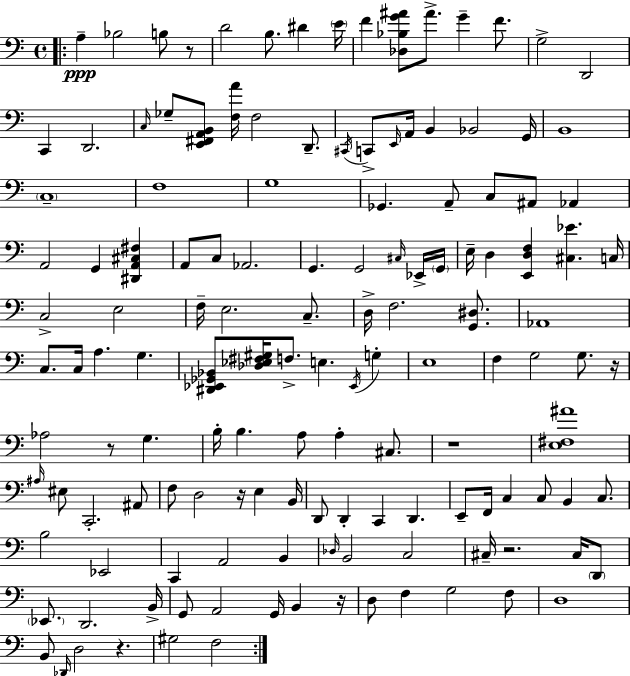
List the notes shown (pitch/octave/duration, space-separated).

A3/q Bb3/h B3/e R/e D4/h B3/e. D#4/q E4/s F4/q [Db3,Bb3,G4,A#4]/e A#4/e. G4/q F4/e. G3/h D2/h C2/q D2/h. {C3/s} Gb3/e [E2,F#2,A2,B2]/e [F3,A4]/s F3/h D2/e. {C#2/s} C2/e {E2/s} A2/s B2/q Bb2/h G2/s B2/w C3/w F3/w G3/w Gb2/q. A2/e C3/e A#2/e Ab2/q A2/h G2/q [D#2,A2,C#3,F#3]/q A2/e C3/e Ab2/h. G2/q. G2/h {C#3/s} Eb2/s G2/s E3/s D3/q [E2,D3,F3]/q [C#3,Eb4]/q. C3/s C3/h E3/h F3/s E3/h. C3/e. D3/s F3/h. [G2,D#3]/e. Ab2/w C3/e. C3/s A3/q. G3/q. [D#2,Eb2,Gb2,Bb2]/e [Db3,Eb3,F#3,G#3]/s F3/e. E3/q. {Eb2/s} G3/q E3/w F3/q G3/h G3/e. R/s Ab3/h R/e G3/q. B3/s B3/q. A3/e A3/q C#3/e. R/w [E3,F#3,A#4]/w {A#3/s} E#3/e C2/h. A#2/e F3/e D3/h R/s E3/q B2/s D2/e D2/q C2/q D2/q. E2/e F2/s C3/q C3/e B2/q C3/e. B3/h Eb2/h C2/q A2/h B2/q {Db3/s} B2/h C3/h C#3/s R/h. C#3/s D2/e Eb2/e. D2/h. B2/s G2/e A2/h G2/s B2/q R/s D3/e F3/q G3/h F3/e D3/w B2/e {Db2/s} D3/h R/q. G#3/h F3/h